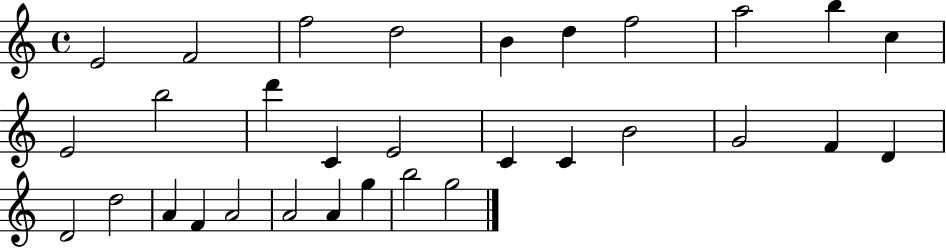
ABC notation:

X:1
T:
M:C
L:1/8
K:C
E4 F4 | f4 d4 | B2 d2 f4 | a4 b2 c2 |
E4 b4 | d'2 C2 E4 | C2 C2 B4 | G4 F2 D2 |
D4 d4 | A2 F2 A4 | A4 A2 g2 | b4 g4 |]